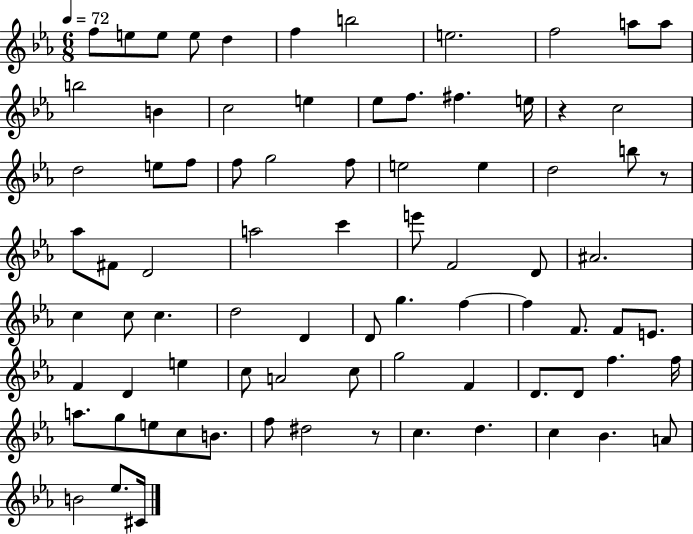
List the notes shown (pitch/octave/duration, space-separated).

F5/e E5/e E5/e E5/e D5/q F5/q B5/h E5/h. F5/h A5/e A5/e B5/h B4/q C5/h E5/q Eb5/e F5/e. F#5/q. E5/s R/q C5/h D5/h E5/e F5/e F5/e G5/h F5/e E5/h E5/q D5/h B5/e R/e Ab5/e F#4/e D4/h A5/h C6/q E6/e F4/h D4/e A#4/h. C5/q C5/e C5/q. D5/h D4/q D4/e G5/q. F5/q F5/q F4/e. F4/e E4/e. F4/q D4/q E5/q C5/e A4/h C5/e G5/h F4/q D4/e. D4/e F5/q. F5/s A5/e. G5/e E5/e C5/e B4/e. F5/e D#5/h R/e C5/q. D5/q. C5/q Bb4/q. A4/e B4/h Eb5/e. C#4/s